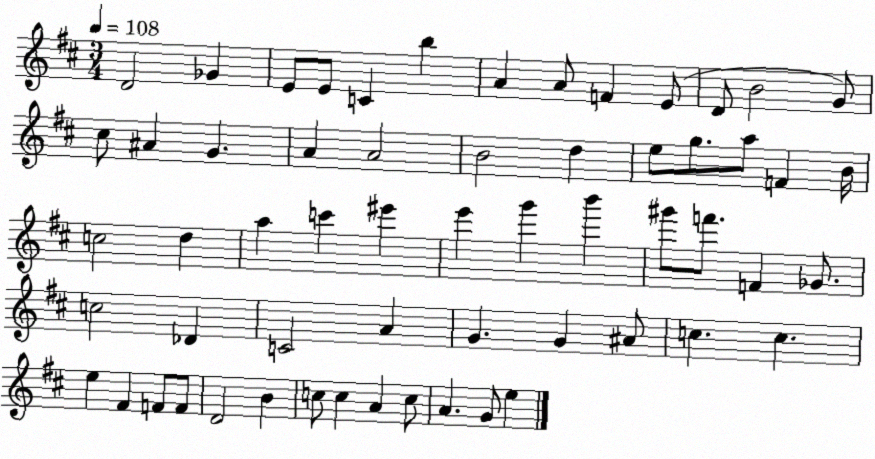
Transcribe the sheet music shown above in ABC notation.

X:1
T:
M:3/4
L:1/8
Q:1/4=108
K:D
D4 _G2 | E E =C2 b2 | A2 A =F2 (E | D B4 G) |
c ^A2 G3 | A2 A4 | B4 d2 | e g3/2 a =F2 B/2 |
=c4 d2 | a2 =c'2 ^e'2 | e'2 g'2 b'2 | ^g' =f'3/2 =F2 _G3/2 |
=c4 _D2 | =C4 A2 | G3 G2 ^A | =c3 =c3 |
e2 F2 =F =F | D4 B2 | =c =c2 A2 =c | A3 G e2 |]